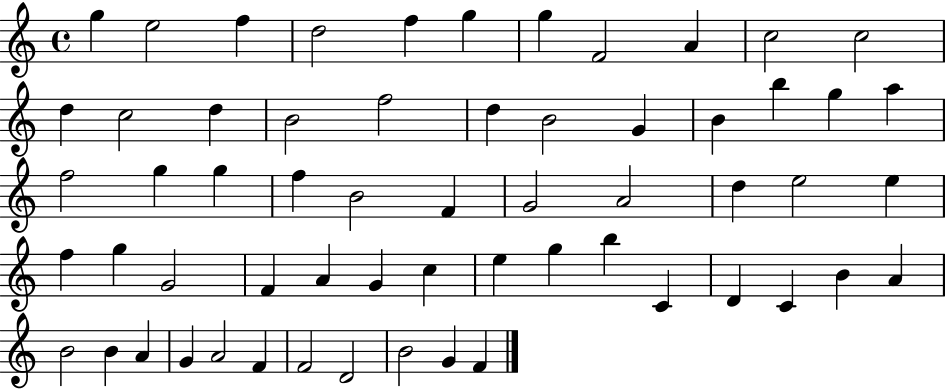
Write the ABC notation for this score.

X:1
T:
M:C
L:1/8
K:C
g2 e4 f2 | d4 f2 g2 | g2 F4 A2 | c4 c4 |
d2 c4 d2 | B4 f4 | d2 B4 G2 | B2 b2 g2 a2 |
f4 g2 g2 | f2 B4 F2 | G4 A4 | d2 e4 e2 |
f2 g2 G4 | F2 A2 G2 c2 | e2 g2 b2 C2 | D2 C2 B2 A2 |
B4 B2 A2 | G2 A4 F2 | F4 D4 | B4 G2 F2 |]